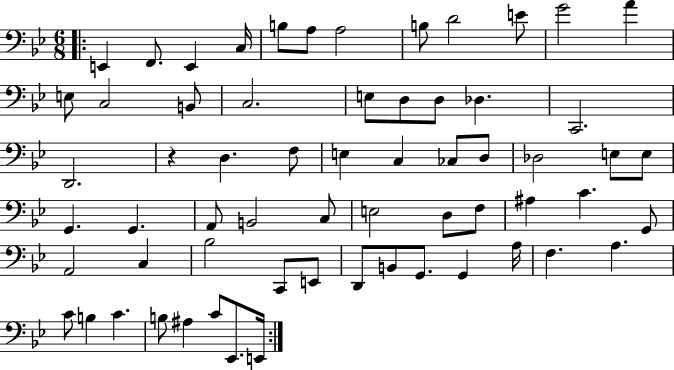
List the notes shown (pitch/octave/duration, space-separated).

E2/q F2/e. E2/q C3/s B3/e A3/e A3/h B3/e D4/h E4/e G4/h A4/q E3/e C3/h B2/e C3/h. E3/e D3/e D3/e Db3/q. C2/h. D2/h. R/q D3/q. F3/e E3/q C3/q Cb3/e D3/e Db3/h E3/e E3/e G2/q. G2/q. A2/e B2/h C3/e E3/h D3/e F3/e A#3/q C4/q. G2/e A2/h C3/q Bb3/h C2/e E2/e D2/e B2/e G2/e. G2/q A3/s F3/q. A3/q. C4/e B3/q C4/q. B3/e A#3/q C4/e Eb2/e. E2/s